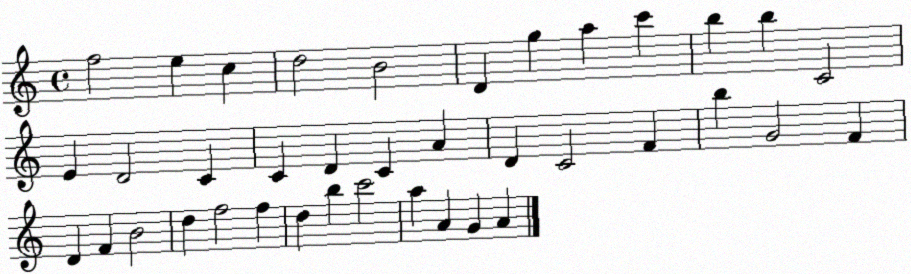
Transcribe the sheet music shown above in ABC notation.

X:1
T:
M:C
L:1/8
K:C
f4 e2 c2 | d4 B4 | D2 g2 a2 c'2 | b2 b2 C4 |
E2 D4 C2 | C2 D2 C2 A2 | D2 C4 F2 | b2 G4 F2 |
D2 F2 B4 | d2 f4 f2 | d2 b2 c'4 | a2 A2 G2 A2 |]